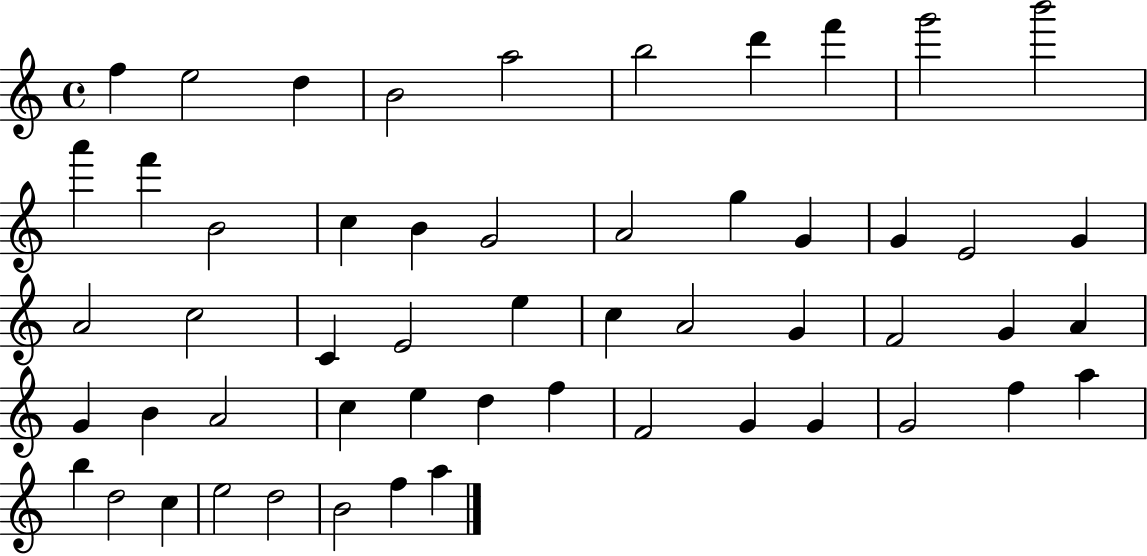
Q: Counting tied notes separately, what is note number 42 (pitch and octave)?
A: G4